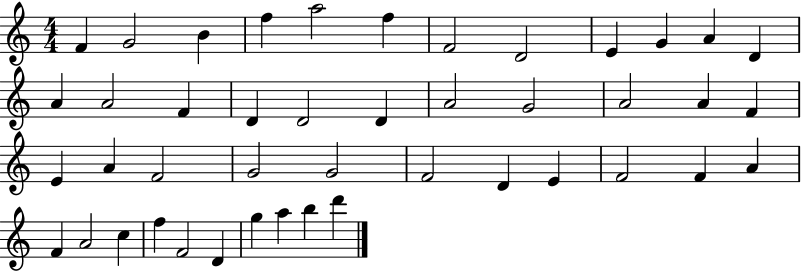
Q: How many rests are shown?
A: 0